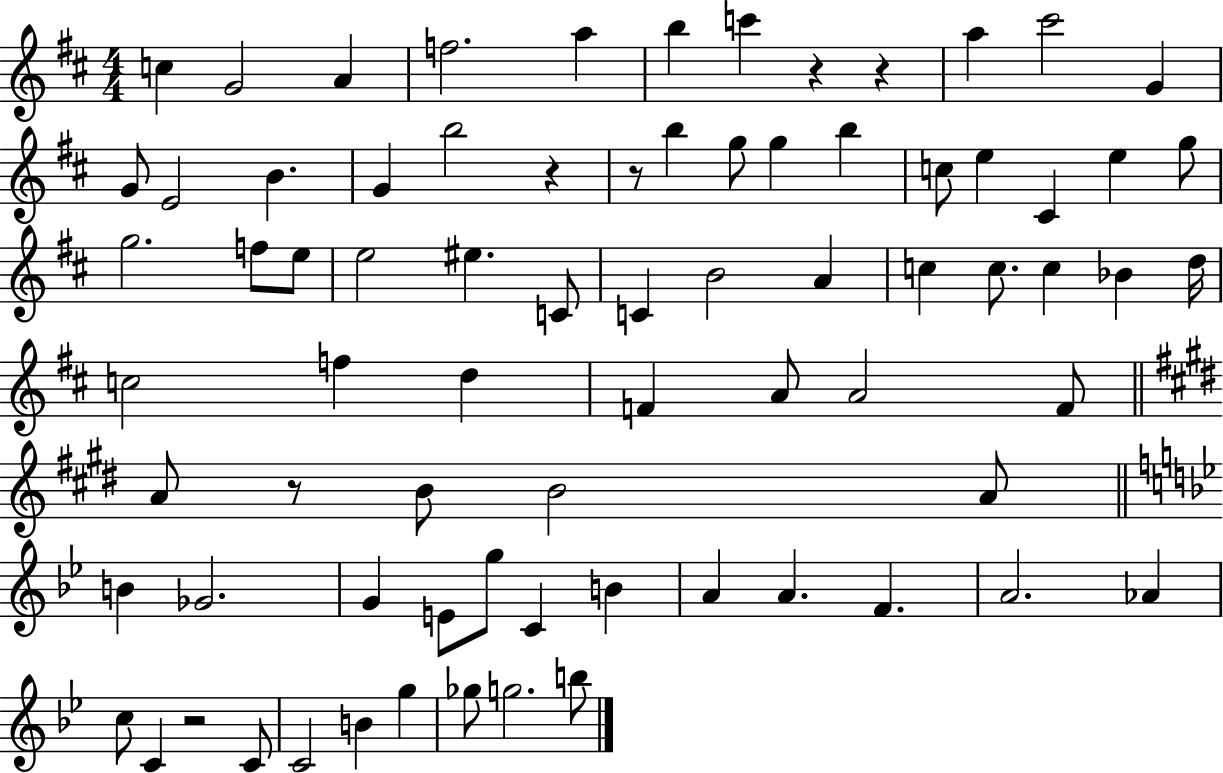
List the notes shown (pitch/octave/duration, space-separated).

C5/q G4/h A4/q F5/h. A5/q B5/q C6/q R/q R/q A5/q C#6/h G4/q G4/e E4/h B4/q. G4/q B5/h R/q R/e B5/q G5/e G5/q B5/q C5/e E5/q C#4/q E5/q G5/e G5/h. F5/e E5/e E5/h E#5/q. C4/e C4/q B4/h A4/q C5/q C5/e. C5/q Bb4/q D5/s C5/h F5/q D5/q F4/q A4/e A4/h F4/e A4/e R/e B4/e B4/h A4/e B4/q Gb4/h. G4/q E4/e G5/e C4/q B4/q A4/q A4/q. F4/q. A4/h. Ab4/q C5/e C4/q R/h C4/e C4/h B4/q G5/q Gb5/e G5/h. B5/e